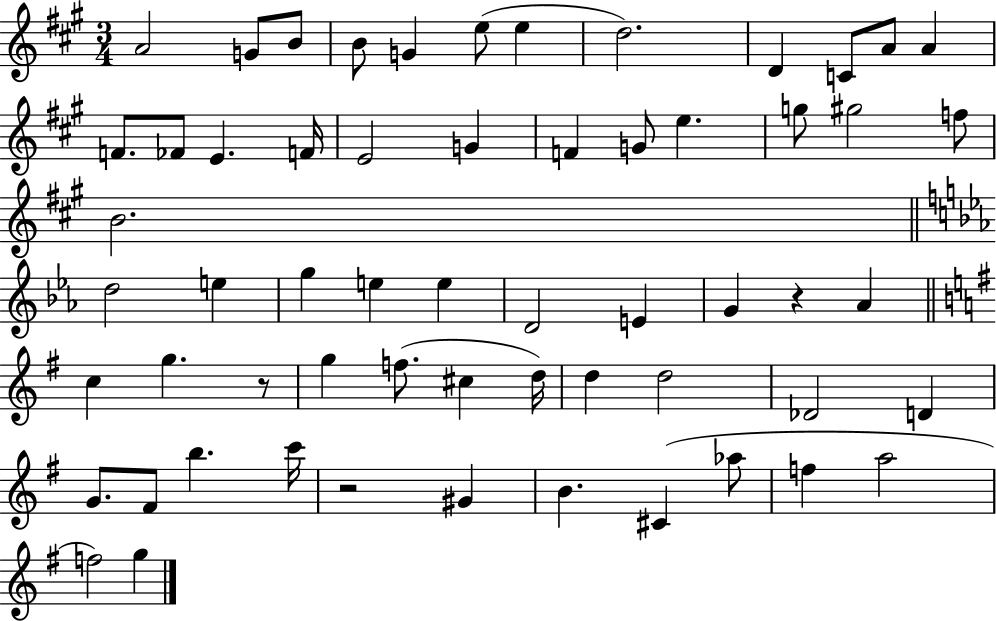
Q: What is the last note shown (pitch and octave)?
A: G5